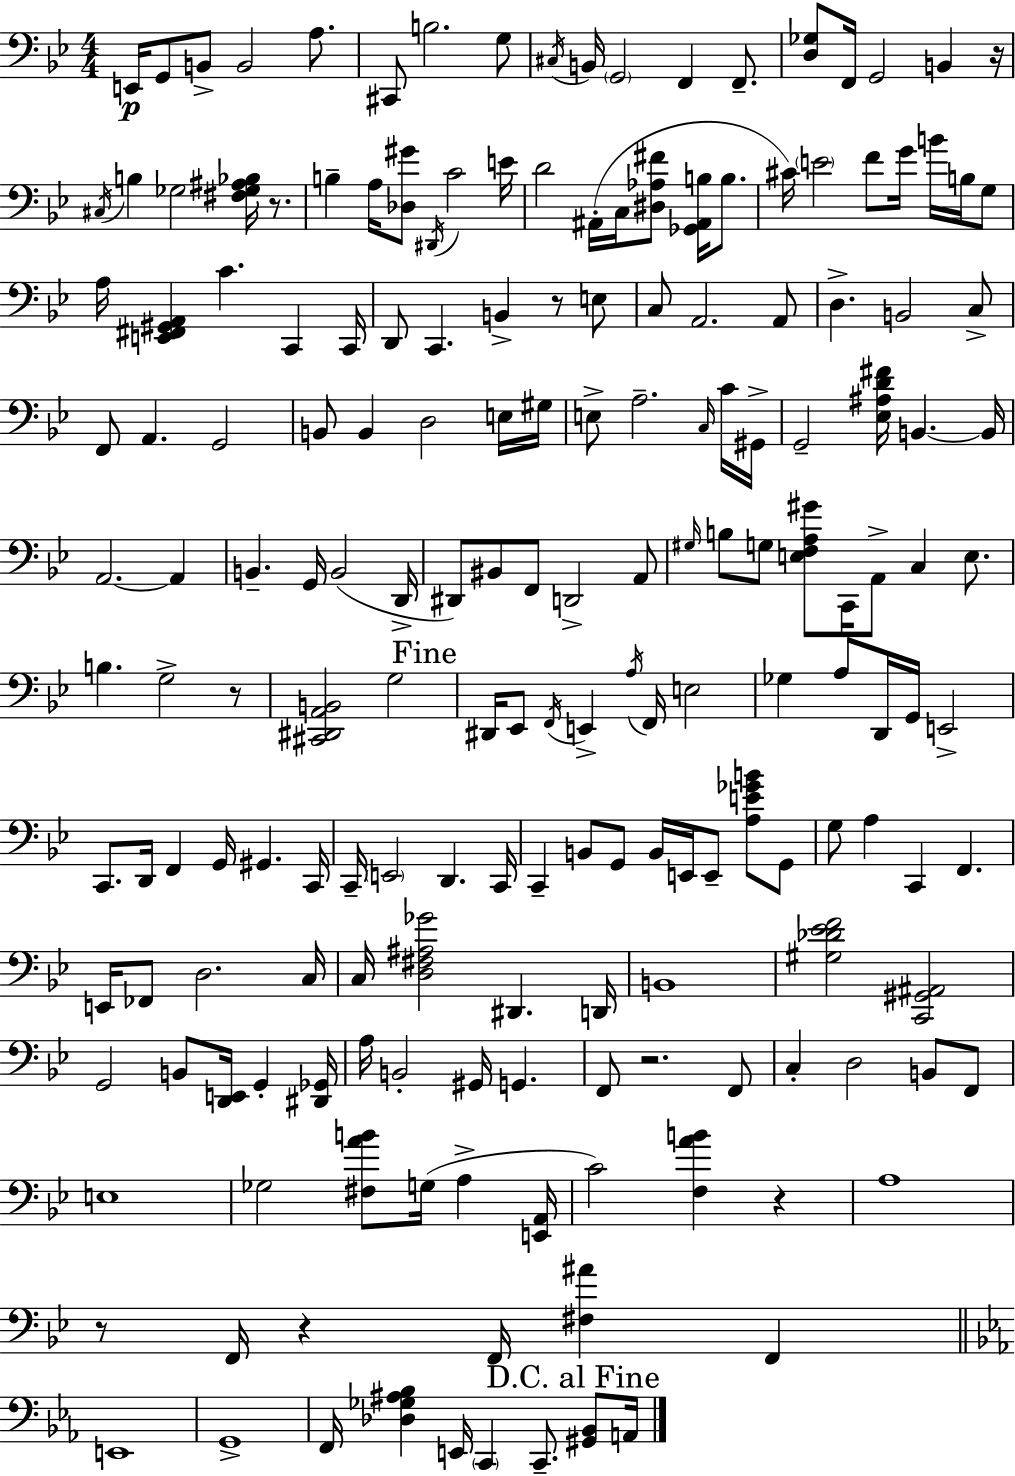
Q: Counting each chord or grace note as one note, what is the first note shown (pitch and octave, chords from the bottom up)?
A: E2